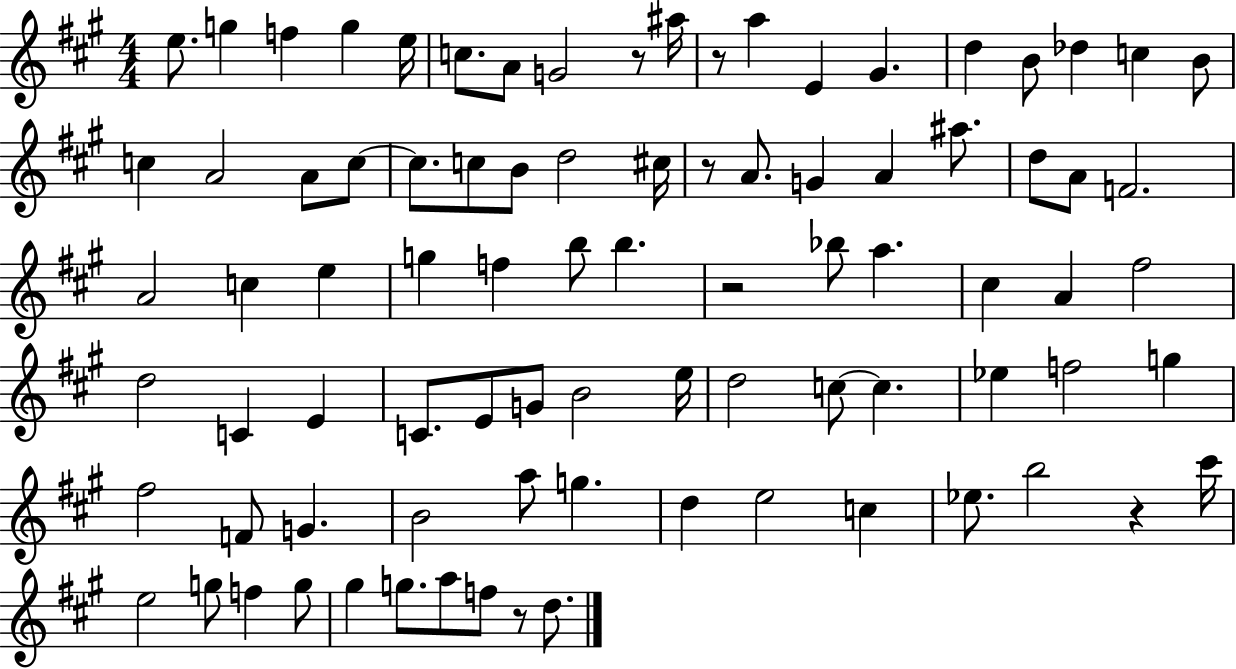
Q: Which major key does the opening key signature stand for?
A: A major